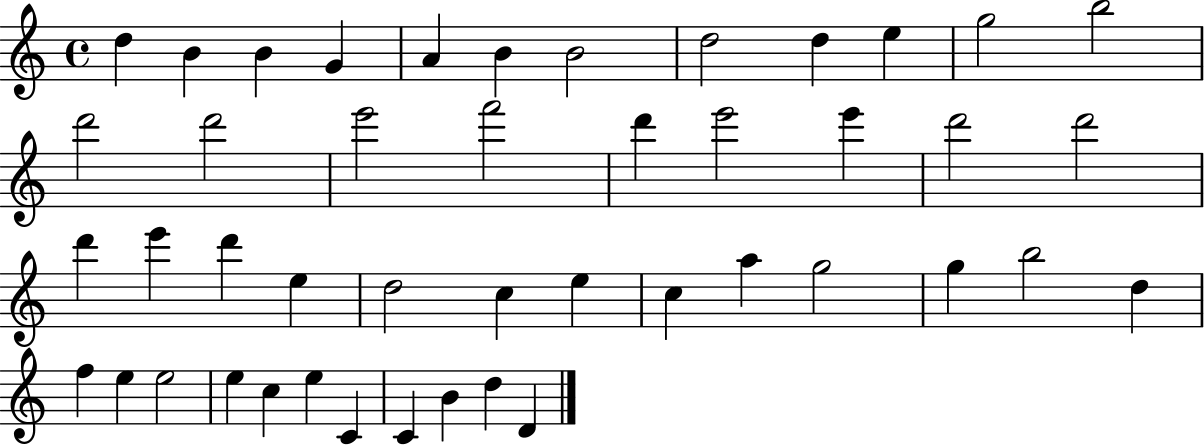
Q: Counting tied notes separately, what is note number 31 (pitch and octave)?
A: G5